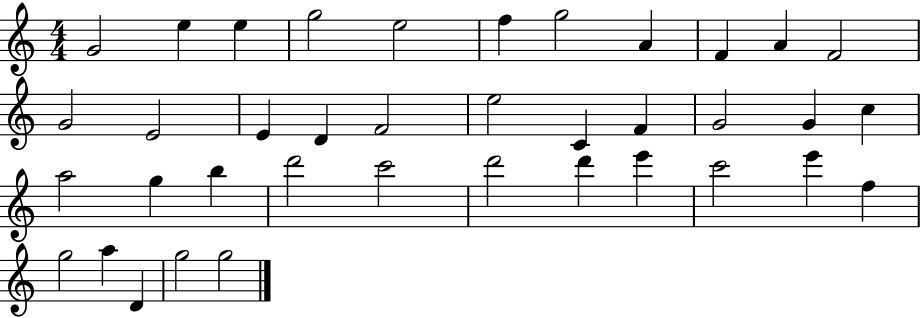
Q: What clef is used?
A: treble